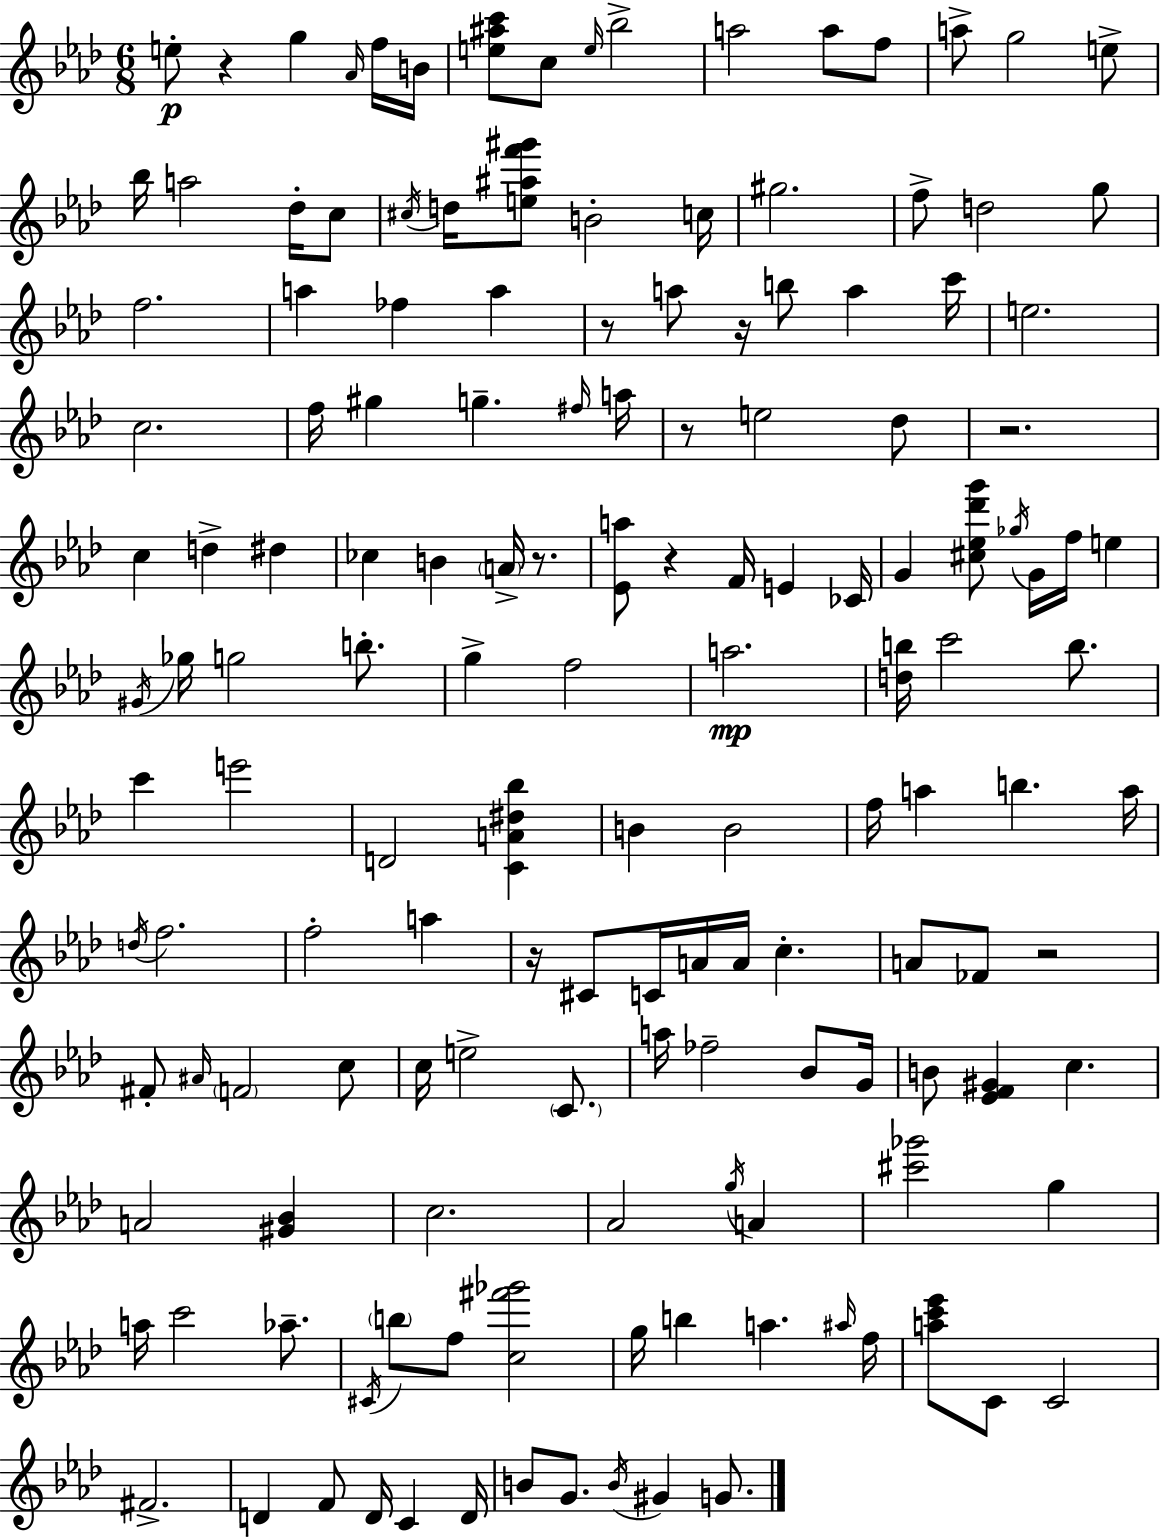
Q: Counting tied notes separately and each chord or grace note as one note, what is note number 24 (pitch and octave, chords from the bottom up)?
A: C5